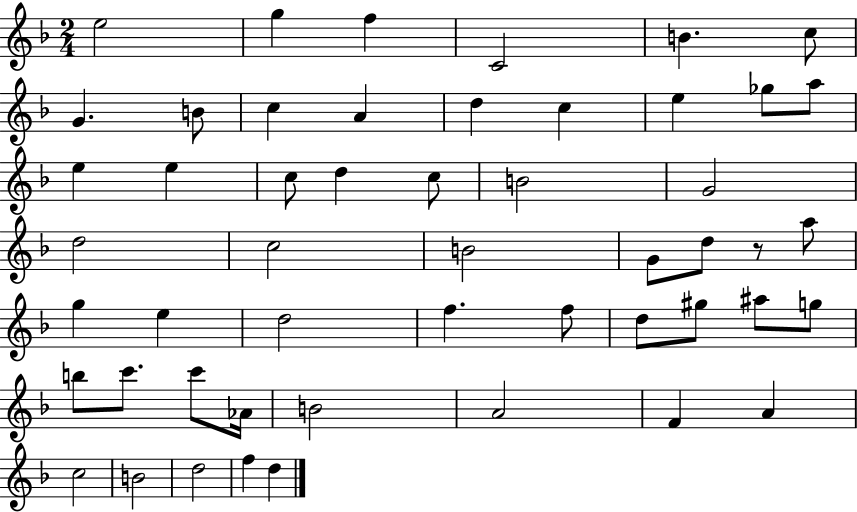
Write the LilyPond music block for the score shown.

{
  \clef treble
  \numericTimeSignature
  \time 2/4
  \key f \major
  e''2 | g''4 f''4 | c'2 | b'4. c''8 | \break g'4. b'8 | c''4 a'4 | d''4 c''4 | e''4 ges''8 a''8 | \break e''4 e''4 | c''8 d''4 c''8 | b'2 | g'2 | \break d''2 | c''2 | b'2 | g'8 d''8 r8 a''8 | \break g''4 e''4 | d''2 | f''4. f''8 | d''8 gis''8 ais''8 g''8 | \break b''8 c'''8. c'''8 aes'16 | b'2 | a'2 | f'4 a'4 | \break c''2 | b'2 | d''2 | f''4 d''4 | \break \bar "|."
}